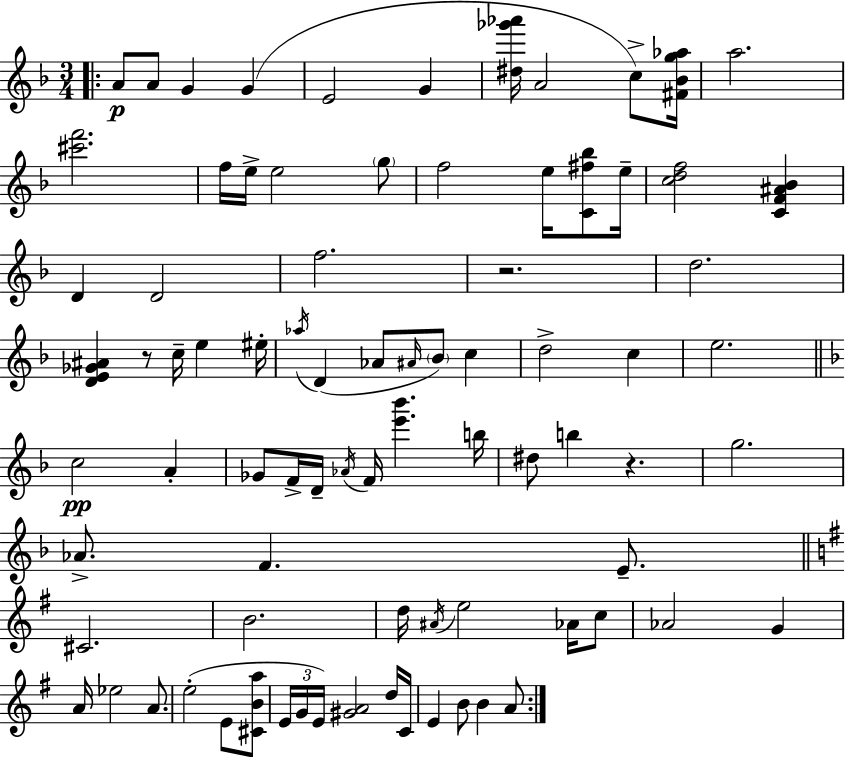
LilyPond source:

{
  \clef treble
  \numericTimeSignature
  \time 3/4
  \key d \minor
  \repeat volta 2 { \bar ".|:" a'8\p a'8 g'4 g'4( | e'2 g'4 | <dis'' ges''' aes'''>16 a'2 c''8->) <fis' bes' g'' aes''>16 | a''2. | \break <cis''' f'''>2. | f''16 e''16-> e''2 \parenthesize g''8 | f''2 e''16 <c' fis'' bes''>8 e''16-- | <c'' d'' f''>2 <c' f' ais' bes'>4 | \break d'4 d'2 | f''2. | r2. | d''2. | \break <d' e' ges' ais'>4 r8 c''16-- e''4 eis''16-. | \acciaccatura { aes''16 } d'4( aes'8 \grace { ais'16 } \parenthesize bes'8) c''4 | d''2-> c''4 | e''2. | \break \bar "||" \break \key d \minor c''2\pp a'4-. | ges'8 f'16-> d'16-- \acciaccatura { aes'16 } f'16 <e''' bes'''>4. b''16 | dis''8 b''4 r4. | g''2. | \break aes'8.-> f'4. e'8.-- | \bar "||" \break \key e \minor cis'2. | b'2. | d''16 \acciaccatura { ais'16 } e''2 aes'16 c''8 | aes'2 g'4 | \break a'16 ees''2 a'8. | e''2-.( e'8 <cis' b' a''>8 | \tuplet 3/2 { e'16 g'16 e'16) } <gis' a'>2 d''16 c'16 | e'4 b'8 b'4 a'8 | \break }
}